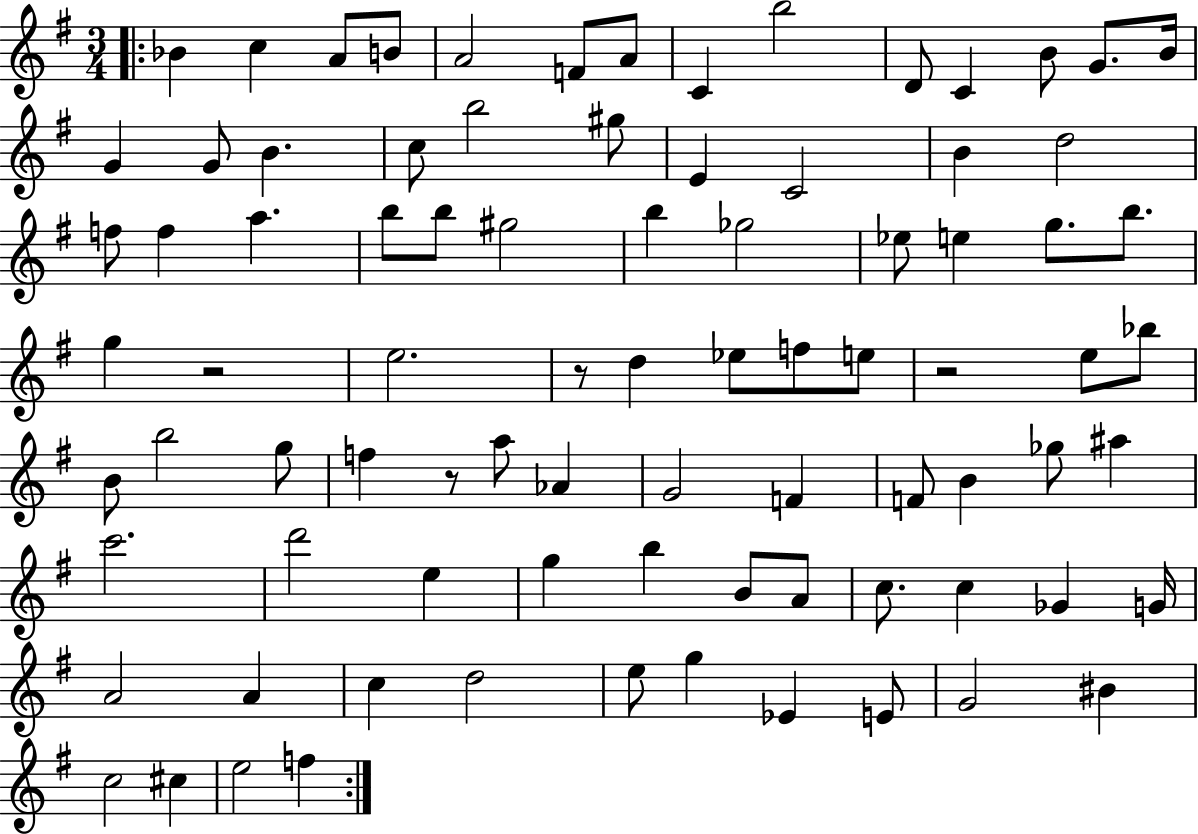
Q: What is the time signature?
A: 3/4